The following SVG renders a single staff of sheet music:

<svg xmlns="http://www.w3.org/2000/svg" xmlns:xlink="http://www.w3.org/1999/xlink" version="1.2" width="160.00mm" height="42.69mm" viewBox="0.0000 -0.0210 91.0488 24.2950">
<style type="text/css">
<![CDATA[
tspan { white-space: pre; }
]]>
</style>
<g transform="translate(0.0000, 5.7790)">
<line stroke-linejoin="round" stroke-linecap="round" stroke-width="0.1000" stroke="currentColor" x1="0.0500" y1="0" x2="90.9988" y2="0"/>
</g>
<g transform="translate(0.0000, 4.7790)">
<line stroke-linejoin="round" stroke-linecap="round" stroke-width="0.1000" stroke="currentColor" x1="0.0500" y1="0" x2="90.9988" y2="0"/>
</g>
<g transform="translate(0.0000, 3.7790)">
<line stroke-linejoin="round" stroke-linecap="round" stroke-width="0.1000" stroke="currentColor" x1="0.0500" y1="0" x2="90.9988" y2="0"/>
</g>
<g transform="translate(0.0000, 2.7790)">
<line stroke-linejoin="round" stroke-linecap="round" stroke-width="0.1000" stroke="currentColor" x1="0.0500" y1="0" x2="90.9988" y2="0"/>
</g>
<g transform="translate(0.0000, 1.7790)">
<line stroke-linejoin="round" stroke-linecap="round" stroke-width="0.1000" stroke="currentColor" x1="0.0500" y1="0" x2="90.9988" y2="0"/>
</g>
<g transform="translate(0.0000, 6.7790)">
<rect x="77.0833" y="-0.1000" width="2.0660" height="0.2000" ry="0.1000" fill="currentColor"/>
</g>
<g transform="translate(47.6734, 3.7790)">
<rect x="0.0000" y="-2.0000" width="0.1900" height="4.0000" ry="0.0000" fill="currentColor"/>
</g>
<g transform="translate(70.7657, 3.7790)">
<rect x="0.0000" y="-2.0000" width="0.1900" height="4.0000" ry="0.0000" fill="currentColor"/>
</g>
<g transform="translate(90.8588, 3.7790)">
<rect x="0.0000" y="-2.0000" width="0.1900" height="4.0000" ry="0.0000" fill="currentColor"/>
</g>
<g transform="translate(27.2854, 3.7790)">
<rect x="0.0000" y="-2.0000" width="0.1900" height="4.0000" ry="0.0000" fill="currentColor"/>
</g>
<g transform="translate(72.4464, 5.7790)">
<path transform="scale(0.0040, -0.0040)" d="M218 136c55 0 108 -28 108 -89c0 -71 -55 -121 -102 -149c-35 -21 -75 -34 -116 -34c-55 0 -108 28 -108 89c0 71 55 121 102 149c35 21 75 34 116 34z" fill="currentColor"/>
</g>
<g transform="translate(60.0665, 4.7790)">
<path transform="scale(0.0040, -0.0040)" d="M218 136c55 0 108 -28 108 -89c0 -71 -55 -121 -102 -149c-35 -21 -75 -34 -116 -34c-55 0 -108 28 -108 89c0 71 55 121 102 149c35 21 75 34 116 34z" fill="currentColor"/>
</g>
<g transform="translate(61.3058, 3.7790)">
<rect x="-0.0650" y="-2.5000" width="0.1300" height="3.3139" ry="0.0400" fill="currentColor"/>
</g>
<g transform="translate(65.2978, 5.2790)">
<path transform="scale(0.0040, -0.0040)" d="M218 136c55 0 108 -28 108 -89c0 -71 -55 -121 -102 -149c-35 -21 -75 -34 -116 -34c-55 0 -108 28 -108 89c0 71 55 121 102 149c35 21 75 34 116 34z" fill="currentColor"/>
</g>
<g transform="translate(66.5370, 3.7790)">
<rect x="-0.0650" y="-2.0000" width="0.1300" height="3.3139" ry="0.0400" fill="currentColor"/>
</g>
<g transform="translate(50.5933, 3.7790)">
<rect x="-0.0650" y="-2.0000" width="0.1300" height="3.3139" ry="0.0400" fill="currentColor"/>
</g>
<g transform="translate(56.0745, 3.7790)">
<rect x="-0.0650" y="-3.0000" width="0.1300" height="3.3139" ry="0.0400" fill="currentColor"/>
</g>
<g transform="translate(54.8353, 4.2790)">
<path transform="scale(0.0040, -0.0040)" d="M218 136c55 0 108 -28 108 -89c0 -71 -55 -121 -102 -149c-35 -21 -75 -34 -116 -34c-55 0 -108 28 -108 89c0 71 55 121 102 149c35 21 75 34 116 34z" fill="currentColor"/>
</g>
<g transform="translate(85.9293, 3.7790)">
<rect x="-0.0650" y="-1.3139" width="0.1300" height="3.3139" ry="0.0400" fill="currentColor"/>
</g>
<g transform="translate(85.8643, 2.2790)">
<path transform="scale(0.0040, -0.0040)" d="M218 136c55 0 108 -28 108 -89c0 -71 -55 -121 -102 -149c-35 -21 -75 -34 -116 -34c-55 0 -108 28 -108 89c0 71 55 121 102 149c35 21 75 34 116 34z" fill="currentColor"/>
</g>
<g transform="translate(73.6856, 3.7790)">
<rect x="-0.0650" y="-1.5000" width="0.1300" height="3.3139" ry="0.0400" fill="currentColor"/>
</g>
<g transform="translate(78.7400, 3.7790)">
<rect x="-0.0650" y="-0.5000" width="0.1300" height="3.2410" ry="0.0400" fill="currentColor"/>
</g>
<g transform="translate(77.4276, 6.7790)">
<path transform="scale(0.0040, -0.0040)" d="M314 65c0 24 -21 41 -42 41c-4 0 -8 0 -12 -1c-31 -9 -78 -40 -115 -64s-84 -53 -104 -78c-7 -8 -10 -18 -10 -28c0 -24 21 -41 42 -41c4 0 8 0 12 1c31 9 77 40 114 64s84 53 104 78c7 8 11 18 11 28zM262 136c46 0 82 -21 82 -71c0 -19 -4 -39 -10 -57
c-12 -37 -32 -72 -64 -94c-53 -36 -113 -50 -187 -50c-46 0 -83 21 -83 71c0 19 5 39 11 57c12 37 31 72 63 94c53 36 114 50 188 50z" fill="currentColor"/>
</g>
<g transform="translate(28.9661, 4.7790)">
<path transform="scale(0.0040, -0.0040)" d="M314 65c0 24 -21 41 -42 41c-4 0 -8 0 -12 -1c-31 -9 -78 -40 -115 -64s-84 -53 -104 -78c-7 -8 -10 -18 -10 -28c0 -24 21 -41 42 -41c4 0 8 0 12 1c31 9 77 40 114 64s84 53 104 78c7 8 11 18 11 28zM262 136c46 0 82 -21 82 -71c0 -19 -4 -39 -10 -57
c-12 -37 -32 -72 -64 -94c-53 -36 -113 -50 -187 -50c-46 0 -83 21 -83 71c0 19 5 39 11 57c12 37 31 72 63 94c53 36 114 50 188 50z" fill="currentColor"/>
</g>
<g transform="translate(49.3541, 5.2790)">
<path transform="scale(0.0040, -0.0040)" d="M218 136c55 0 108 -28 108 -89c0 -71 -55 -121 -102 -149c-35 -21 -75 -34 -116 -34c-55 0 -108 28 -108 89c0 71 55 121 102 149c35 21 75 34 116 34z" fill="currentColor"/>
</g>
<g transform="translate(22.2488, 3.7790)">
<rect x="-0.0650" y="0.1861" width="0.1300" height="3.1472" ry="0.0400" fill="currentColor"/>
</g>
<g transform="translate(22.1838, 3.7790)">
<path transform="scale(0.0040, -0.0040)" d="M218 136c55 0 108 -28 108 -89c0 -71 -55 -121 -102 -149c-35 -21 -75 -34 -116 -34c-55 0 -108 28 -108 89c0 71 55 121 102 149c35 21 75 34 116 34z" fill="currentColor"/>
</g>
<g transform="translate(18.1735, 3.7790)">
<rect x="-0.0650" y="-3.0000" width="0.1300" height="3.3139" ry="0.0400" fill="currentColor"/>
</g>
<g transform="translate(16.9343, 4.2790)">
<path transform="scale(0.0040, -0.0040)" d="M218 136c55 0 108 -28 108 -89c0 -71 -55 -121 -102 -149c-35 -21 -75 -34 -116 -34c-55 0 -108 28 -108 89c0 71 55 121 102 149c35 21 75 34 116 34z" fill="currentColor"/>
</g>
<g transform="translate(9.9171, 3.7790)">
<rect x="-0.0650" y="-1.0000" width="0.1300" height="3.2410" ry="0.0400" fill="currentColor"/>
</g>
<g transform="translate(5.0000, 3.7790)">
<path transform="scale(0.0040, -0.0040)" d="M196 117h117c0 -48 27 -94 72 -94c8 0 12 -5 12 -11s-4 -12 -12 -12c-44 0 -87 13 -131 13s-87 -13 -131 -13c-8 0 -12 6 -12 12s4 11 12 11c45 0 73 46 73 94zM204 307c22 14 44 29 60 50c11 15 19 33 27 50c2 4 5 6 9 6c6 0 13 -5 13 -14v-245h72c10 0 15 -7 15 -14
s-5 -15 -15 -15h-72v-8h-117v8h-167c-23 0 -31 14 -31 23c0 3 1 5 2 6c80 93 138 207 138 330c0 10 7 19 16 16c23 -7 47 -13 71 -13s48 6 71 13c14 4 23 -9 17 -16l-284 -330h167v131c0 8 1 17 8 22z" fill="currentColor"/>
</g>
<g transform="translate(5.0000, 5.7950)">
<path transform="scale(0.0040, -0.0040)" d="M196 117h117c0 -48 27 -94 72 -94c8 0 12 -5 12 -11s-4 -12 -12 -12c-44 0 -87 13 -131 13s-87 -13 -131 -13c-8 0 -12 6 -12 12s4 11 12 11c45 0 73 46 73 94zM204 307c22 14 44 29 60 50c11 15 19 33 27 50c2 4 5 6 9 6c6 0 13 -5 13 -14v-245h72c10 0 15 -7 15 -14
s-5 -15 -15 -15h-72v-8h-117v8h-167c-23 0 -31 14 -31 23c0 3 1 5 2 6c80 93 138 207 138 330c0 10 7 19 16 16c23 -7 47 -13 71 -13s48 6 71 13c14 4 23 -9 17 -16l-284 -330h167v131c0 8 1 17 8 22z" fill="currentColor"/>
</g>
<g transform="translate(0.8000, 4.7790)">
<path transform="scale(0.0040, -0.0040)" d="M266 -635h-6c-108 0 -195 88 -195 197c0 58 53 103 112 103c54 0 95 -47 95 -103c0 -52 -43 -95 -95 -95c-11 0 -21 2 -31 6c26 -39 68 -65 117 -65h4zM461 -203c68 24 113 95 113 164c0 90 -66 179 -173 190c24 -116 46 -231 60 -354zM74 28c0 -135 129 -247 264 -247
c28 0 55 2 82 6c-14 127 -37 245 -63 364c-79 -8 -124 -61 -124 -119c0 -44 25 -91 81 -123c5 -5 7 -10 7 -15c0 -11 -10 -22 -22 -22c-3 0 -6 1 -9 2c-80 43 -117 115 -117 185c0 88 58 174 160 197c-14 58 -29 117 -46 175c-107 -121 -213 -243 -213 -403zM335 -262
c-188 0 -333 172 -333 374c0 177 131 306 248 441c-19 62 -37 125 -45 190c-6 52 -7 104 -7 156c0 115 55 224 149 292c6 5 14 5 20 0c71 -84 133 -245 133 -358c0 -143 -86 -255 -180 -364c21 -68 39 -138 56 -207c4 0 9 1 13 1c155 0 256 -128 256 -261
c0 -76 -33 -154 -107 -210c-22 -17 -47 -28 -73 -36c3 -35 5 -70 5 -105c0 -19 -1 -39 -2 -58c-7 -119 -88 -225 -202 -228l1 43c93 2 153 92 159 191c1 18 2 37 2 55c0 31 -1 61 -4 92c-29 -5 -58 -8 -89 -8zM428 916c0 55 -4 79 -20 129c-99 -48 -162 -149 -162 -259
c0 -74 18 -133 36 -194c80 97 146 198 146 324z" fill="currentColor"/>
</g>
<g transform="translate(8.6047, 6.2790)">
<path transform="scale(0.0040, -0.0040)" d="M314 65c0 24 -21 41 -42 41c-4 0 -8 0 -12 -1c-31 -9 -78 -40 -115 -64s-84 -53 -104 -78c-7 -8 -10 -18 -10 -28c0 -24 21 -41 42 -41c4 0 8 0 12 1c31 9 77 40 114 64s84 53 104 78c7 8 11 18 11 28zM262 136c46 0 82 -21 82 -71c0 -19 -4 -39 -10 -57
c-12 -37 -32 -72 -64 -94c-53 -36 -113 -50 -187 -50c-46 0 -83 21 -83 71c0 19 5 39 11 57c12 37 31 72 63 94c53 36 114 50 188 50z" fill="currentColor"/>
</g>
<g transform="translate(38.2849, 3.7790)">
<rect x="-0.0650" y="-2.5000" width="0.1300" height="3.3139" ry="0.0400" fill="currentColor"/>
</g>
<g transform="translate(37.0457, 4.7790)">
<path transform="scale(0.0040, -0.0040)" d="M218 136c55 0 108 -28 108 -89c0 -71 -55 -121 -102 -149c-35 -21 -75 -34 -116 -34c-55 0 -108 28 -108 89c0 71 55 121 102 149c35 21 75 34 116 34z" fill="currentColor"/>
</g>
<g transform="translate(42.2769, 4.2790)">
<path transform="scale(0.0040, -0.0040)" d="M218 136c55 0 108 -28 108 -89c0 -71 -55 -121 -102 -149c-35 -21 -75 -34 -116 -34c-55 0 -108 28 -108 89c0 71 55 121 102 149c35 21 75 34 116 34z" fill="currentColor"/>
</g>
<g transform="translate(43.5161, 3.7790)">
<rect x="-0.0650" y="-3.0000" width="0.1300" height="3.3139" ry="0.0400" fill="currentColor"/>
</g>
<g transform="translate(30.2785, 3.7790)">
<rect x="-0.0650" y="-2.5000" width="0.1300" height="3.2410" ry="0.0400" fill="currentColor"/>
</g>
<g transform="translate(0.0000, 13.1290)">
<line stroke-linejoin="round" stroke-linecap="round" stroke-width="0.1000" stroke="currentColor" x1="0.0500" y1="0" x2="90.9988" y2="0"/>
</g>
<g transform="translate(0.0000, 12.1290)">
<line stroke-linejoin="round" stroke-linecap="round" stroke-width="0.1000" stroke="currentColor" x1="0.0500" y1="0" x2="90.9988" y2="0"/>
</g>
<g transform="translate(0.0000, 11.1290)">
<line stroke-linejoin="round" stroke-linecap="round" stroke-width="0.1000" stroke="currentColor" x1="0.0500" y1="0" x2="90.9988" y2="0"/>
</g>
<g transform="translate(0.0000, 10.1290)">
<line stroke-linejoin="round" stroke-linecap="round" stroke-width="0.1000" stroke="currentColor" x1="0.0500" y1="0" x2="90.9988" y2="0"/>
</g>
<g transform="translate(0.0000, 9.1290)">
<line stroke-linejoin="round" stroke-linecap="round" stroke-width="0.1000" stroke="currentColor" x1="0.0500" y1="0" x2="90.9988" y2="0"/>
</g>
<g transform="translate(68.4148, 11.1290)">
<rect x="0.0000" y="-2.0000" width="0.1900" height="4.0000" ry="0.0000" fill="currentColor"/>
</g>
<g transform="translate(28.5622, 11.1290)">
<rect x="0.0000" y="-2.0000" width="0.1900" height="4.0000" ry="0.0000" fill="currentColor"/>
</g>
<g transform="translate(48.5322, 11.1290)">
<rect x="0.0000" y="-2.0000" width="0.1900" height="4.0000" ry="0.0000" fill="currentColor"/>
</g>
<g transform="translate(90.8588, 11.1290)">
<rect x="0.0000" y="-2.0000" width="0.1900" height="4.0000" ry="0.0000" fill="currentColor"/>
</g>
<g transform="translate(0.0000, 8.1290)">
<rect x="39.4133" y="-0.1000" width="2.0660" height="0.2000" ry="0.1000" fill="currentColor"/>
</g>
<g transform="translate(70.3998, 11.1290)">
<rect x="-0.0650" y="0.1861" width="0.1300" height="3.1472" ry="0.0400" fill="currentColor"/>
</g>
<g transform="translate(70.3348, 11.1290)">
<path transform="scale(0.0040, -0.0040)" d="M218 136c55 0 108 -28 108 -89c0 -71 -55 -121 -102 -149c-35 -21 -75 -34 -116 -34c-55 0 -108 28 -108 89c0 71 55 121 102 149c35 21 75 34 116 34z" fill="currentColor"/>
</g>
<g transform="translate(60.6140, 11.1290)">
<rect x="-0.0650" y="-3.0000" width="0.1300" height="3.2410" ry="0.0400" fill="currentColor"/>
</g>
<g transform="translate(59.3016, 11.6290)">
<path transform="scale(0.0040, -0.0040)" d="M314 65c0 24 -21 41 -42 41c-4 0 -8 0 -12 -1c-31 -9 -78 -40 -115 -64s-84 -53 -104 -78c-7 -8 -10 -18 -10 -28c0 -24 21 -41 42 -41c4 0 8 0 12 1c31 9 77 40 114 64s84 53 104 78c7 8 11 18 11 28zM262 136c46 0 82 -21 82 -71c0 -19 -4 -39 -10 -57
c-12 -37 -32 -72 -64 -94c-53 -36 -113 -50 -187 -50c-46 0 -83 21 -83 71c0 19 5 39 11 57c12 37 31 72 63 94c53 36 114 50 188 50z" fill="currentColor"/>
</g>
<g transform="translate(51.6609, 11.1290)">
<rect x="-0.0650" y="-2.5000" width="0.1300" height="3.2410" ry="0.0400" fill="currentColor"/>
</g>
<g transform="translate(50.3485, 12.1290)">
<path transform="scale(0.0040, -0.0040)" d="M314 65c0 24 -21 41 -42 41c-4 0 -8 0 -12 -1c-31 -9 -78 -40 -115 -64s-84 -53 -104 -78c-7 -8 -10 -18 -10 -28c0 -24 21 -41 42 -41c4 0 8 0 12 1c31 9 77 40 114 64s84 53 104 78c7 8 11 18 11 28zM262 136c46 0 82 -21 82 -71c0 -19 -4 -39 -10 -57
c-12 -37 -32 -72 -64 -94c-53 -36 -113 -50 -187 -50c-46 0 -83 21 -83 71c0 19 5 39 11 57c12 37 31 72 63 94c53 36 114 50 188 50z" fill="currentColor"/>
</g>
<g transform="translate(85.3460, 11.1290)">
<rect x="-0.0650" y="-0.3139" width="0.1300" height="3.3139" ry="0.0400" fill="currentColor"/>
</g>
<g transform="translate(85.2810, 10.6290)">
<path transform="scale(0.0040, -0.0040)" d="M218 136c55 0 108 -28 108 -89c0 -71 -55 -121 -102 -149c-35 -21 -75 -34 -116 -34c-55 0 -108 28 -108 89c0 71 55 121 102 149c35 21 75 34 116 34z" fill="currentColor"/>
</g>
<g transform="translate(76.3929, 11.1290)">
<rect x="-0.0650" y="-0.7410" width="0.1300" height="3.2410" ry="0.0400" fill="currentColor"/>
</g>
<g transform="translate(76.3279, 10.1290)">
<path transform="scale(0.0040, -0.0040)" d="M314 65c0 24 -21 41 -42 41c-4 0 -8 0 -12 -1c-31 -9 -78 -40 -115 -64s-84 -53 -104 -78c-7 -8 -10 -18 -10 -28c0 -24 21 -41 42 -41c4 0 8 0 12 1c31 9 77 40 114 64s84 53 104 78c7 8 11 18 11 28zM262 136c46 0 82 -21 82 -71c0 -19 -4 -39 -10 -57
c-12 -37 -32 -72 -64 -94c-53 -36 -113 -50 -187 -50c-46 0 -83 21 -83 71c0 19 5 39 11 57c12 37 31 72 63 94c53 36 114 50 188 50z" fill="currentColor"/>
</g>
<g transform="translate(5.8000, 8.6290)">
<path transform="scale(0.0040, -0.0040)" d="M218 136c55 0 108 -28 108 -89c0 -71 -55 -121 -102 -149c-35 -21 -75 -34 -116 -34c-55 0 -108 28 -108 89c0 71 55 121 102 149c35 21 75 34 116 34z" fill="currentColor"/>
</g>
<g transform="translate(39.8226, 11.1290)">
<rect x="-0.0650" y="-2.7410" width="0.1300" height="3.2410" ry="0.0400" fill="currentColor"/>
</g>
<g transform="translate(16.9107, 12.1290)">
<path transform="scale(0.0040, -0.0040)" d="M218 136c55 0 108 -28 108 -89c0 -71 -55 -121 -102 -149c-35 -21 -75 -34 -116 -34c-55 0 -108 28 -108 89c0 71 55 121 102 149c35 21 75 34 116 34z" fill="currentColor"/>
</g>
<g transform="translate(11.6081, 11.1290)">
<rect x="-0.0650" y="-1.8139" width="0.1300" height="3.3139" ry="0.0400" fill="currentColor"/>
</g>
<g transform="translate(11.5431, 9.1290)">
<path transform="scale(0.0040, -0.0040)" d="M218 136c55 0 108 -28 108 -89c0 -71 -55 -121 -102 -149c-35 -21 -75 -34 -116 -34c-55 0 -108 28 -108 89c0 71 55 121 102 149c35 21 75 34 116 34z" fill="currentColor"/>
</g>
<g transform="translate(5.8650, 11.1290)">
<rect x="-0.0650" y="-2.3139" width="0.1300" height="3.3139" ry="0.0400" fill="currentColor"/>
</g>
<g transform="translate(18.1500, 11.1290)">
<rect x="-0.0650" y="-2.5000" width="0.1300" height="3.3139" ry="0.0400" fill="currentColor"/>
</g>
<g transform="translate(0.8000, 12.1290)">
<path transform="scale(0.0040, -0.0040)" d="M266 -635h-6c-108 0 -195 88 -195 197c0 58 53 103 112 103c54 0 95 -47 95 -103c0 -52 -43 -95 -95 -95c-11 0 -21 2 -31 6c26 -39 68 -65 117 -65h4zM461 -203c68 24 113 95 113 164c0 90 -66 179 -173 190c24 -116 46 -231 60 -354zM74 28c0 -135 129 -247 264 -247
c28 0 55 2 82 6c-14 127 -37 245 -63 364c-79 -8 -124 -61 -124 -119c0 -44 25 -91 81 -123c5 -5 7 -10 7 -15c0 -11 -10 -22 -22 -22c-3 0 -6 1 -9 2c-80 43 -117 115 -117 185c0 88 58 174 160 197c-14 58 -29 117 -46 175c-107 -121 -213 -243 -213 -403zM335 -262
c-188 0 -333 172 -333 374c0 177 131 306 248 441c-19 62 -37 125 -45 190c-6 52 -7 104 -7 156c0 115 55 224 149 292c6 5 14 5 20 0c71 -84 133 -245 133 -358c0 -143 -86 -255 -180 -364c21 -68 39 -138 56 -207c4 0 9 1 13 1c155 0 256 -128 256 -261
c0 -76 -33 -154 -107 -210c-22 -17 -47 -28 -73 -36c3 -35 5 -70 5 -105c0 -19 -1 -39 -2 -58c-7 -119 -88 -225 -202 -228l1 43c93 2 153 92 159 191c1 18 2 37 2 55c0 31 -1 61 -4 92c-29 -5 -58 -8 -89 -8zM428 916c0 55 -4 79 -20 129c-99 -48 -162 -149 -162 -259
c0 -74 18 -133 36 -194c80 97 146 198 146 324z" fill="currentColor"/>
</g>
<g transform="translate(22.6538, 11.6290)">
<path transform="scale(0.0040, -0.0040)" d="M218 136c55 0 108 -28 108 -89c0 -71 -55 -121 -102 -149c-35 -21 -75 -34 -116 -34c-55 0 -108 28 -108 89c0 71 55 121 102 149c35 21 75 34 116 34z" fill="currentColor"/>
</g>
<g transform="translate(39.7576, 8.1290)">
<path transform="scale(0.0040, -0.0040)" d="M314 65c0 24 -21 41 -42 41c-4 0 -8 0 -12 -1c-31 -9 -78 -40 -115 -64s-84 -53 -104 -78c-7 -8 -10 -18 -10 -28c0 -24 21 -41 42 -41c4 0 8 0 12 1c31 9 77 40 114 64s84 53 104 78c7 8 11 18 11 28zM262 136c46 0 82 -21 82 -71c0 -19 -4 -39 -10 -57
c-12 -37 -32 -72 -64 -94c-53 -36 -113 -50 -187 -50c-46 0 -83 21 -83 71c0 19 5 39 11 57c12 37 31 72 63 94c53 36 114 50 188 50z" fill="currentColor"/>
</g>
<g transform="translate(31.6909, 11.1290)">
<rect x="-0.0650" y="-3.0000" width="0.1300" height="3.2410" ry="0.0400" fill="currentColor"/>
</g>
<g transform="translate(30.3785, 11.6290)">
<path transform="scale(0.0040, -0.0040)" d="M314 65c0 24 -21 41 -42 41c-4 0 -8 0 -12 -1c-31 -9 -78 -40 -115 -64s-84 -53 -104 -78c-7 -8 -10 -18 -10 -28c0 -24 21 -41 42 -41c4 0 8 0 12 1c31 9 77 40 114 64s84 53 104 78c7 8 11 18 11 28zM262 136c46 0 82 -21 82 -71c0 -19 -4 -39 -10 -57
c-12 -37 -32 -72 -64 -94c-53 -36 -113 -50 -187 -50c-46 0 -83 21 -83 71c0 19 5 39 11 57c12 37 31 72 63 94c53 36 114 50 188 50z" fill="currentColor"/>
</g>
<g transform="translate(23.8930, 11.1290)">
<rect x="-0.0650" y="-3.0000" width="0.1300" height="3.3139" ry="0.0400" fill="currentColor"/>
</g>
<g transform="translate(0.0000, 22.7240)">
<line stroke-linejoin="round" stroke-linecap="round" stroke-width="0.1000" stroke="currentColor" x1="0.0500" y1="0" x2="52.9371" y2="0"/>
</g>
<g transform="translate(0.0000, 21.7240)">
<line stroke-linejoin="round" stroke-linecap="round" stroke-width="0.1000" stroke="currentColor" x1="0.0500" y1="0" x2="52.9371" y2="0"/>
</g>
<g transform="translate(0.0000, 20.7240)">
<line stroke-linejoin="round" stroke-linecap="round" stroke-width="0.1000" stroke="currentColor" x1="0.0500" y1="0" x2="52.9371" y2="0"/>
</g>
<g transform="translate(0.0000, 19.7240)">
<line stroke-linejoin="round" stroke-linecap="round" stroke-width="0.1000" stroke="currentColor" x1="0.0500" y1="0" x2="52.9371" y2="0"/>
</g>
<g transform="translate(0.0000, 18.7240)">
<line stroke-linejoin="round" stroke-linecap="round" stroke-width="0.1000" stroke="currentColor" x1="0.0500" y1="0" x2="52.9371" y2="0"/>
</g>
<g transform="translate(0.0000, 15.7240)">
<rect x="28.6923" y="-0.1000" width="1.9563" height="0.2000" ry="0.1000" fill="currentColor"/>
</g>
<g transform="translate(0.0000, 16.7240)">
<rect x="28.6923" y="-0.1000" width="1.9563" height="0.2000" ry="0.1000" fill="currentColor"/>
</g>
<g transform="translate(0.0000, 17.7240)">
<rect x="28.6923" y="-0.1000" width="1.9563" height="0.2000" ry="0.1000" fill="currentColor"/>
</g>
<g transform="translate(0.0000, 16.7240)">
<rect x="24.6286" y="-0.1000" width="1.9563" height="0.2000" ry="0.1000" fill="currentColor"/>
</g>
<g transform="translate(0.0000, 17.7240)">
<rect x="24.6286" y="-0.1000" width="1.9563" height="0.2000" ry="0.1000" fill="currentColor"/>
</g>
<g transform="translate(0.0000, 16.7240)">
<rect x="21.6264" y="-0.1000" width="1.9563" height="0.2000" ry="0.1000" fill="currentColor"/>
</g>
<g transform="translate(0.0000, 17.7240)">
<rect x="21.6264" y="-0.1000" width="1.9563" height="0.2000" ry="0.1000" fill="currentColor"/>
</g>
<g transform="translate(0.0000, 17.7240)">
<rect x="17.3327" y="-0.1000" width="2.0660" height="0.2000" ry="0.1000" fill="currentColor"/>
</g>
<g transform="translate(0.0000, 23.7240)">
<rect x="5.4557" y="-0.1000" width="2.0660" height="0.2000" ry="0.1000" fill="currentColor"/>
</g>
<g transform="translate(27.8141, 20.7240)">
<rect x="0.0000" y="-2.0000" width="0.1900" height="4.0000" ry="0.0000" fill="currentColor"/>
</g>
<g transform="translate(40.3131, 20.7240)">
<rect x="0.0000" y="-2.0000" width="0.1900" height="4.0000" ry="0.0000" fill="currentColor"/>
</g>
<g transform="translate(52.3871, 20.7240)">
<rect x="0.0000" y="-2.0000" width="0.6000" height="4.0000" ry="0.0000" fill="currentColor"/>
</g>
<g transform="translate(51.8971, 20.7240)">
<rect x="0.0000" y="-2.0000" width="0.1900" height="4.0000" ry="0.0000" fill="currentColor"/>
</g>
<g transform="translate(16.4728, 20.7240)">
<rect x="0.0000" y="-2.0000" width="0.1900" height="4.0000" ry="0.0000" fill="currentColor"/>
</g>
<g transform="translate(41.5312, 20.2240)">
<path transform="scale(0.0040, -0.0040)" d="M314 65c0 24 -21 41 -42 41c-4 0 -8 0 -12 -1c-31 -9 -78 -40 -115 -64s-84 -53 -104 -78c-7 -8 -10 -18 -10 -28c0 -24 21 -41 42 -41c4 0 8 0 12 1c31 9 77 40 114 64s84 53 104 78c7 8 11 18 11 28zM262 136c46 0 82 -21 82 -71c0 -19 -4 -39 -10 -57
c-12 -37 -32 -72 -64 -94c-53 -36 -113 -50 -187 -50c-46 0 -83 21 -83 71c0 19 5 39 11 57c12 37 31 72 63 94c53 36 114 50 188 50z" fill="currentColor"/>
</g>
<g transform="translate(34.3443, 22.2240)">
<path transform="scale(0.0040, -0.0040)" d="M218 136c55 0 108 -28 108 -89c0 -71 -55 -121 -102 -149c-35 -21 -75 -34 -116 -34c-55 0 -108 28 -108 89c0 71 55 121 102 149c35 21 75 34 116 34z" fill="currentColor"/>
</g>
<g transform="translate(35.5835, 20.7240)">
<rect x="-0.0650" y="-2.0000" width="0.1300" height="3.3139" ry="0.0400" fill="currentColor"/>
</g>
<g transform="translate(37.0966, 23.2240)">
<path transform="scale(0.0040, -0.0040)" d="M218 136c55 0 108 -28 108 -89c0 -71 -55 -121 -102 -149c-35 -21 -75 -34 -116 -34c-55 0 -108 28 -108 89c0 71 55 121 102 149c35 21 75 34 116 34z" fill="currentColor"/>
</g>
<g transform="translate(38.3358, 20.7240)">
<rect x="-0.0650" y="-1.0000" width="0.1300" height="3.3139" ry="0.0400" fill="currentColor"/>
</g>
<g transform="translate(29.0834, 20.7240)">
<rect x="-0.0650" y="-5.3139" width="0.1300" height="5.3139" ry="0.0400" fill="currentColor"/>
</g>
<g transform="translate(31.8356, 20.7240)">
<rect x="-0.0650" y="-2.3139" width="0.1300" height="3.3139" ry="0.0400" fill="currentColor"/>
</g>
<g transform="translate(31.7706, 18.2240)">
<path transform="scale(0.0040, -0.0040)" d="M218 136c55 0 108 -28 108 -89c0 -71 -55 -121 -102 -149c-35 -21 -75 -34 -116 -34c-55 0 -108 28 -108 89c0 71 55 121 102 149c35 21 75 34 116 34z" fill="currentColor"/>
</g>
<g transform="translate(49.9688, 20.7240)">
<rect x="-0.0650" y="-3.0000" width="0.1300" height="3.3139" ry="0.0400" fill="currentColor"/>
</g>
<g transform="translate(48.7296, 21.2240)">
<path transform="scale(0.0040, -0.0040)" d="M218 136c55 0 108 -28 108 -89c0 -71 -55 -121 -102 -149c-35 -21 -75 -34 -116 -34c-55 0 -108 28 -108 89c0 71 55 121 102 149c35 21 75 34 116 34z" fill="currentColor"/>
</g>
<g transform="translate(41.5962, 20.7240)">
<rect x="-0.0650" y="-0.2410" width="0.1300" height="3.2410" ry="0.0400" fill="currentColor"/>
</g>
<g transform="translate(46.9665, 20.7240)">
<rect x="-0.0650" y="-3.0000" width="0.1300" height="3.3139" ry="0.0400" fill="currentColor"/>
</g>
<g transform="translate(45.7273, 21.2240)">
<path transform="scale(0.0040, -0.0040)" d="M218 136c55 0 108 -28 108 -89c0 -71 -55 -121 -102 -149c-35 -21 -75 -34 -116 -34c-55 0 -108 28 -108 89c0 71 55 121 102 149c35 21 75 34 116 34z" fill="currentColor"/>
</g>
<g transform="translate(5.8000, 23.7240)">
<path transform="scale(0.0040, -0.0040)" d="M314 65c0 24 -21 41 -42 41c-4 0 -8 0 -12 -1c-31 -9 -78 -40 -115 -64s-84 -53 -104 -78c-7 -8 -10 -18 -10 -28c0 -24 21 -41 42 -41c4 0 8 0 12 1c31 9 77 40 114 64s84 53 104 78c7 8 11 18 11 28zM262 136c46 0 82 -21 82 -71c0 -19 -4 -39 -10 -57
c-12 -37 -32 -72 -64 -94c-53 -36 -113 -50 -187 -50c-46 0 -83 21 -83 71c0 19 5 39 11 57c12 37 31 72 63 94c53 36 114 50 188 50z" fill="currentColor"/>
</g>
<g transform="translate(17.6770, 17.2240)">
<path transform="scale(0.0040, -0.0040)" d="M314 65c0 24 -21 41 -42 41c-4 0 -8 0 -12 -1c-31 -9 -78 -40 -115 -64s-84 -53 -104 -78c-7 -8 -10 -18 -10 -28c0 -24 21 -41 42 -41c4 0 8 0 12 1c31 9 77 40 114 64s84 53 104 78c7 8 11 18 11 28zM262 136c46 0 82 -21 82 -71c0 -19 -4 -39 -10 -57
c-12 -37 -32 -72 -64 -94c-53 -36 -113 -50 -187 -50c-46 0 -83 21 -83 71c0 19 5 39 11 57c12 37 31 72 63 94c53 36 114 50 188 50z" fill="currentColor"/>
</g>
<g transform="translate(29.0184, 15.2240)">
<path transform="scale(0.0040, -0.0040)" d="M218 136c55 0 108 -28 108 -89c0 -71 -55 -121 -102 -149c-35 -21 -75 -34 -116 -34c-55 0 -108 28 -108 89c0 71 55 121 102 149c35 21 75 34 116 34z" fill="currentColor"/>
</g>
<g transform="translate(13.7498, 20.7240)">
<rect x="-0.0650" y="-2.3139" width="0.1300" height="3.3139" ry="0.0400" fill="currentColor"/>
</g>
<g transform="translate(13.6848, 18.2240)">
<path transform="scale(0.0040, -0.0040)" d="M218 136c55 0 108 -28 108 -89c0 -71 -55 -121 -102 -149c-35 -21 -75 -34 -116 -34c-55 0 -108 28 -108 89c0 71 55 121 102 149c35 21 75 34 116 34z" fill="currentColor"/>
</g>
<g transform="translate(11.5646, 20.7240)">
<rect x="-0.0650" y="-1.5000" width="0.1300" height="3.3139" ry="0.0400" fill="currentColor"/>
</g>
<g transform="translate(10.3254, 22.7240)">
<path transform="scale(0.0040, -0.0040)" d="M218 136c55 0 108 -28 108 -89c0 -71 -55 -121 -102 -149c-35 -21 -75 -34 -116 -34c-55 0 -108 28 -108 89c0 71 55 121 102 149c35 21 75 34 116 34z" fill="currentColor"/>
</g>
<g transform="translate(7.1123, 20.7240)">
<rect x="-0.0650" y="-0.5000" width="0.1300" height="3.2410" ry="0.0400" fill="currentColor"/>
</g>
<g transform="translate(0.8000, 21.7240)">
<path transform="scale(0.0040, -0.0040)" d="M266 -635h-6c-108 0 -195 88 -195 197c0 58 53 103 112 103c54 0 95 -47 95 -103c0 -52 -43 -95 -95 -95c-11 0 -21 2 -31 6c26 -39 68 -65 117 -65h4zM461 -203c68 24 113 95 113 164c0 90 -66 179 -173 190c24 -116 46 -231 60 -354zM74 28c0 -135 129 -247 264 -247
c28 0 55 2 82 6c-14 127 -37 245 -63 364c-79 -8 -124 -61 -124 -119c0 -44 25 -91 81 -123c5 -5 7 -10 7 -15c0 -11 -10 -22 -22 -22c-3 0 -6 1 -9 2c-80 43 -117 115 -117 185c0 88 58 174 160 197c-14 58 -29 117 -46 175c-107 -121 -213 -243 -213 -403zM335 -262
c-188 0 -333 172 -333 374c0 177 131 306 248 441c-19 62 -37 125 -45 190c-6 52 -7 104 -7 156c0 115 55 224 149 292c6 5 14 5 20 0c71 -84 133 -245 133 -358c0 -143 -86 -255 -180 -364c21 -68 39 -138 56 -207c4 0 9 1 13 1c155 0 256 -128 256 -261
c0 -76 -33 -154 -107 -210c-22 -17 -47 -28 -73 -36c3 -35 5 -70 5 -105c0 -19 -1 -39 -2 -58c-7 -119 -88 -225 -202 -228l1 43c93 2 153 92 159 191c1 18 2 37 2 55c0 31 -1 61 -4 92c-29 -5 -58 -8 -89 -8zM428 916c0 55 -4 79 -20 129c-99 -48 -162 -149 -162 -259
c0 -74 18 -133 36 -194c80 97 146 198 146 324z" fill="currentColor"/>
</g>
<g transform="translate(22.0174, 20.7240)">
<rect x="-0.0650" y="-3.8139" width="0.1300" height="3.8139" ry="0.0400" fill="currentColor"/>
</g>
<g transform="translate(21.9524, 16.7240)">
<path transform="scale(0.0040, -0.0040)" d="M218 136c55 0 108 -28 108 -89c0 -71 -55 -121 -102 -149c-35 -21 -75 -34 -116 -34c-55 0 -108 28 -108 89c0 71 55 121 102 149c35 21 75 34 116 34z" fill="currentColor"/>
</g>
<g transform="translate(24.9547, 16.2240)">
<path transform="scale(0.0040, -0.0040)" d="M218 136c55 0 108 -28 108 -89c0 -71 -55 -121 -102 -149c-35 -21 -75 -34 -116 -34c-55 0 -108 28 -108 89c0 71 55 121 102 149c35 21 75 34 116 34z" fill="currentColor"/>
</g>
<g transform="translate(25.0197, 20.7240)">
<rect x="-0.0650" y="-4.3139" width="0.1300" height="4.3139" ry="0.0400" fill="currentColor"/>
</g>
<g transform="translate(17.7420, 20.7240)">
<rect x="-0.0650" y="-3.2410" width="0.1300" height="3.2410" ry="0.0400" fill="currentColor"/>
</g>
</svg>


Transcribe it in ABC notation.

X:1
T:
M:4/4
L:1/8
K:C
D4 A2 B2 | G4 G2 A2 | F2 A2 G2 F2 | E2 C4 e2 |
g2 f2 G2 A2 | A4 a4 | G4 A4 | B2 d4 c2 |
C4 E2 g2 | b4 c'2 d'2 | f'2 g2 F2 D2 | c4 A2 A2 |]